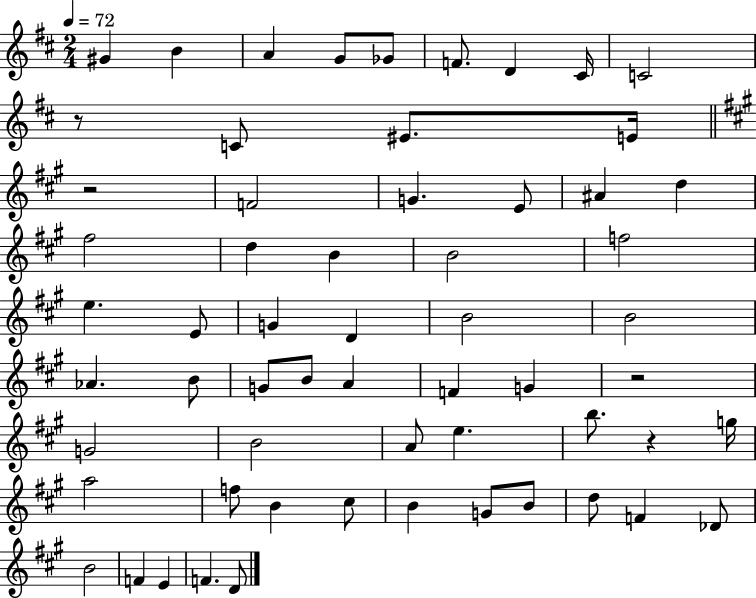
{
  \clef treble
  \numericTimeSignature
  \time 2/4
  \key d \major
  \tempo 4 = 72
  gis'4 b'4 | a'4 g'8 ges'8 | f'8. d'4 cis'16 | c'2 | \break r8 c'8 eis'8. e'16 | \bar "||" \break \key a \major r2 | f'2 | g'4. e'8 | ais'4 d''4 | \break fis''2 | d''4 b'4 | b'2 | f''2 | \break e''4. e'8 | g'4 d'4 | b'2 | b'2 | \break aes'4. b'8 | g'8 b'8 a'4 | f'4 g'4 | r2 | \break g'2 | b'2 | a'8 e''4. | b''8. r4 g''16 | \break a''2 | f''8 b'4 cis''8 | b'4 g'8 b'8 | d''8 f'4 des'8 | \break b'2 | f'4 e'4 | f'4. d'8 | \bar "|."
}